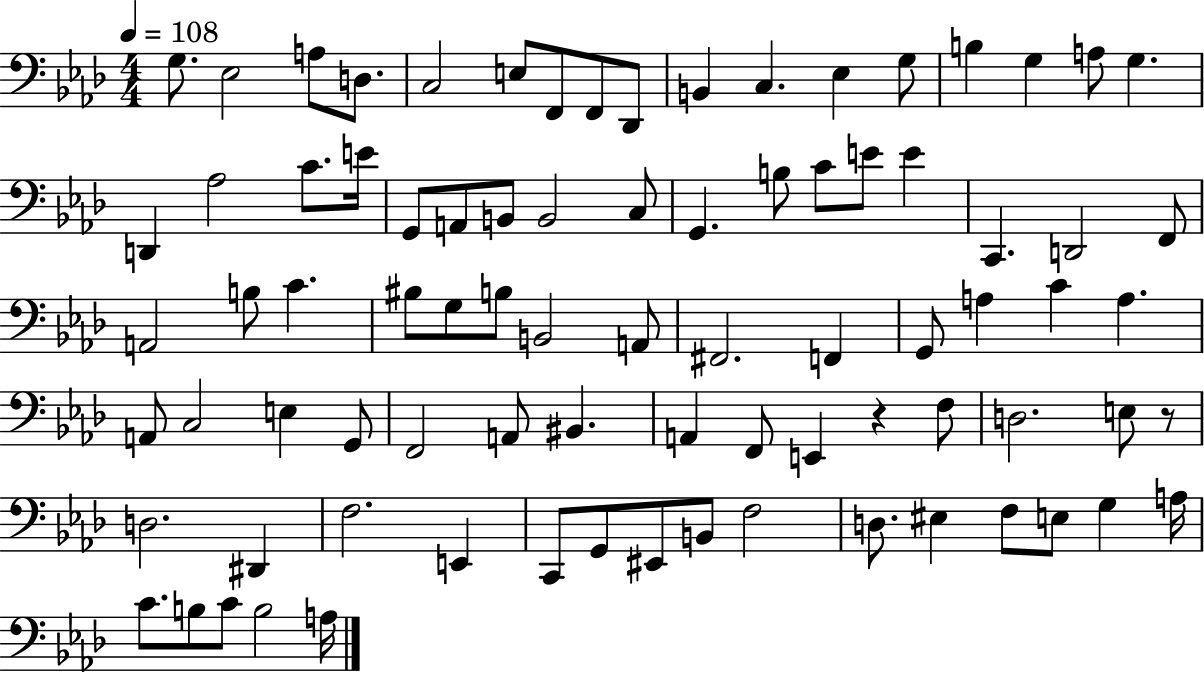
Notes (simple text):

G3/e. Eb3/h A3/e D3/e. C3/h E3/e F2/e F2/e Db2/e B2/q C3/q. Eb3/q G3/e B3/q G3/q A3/e G3/q. D2/q Ab3/h C4/e. E4/s G2/e A2/e B2/e B2/h C3/e G2/q. B3/e C4/e E4/e E4/q C2/q. D2/h F2/e A2/h B3/e C4/q. B#3/e G3/e B3/e B2/h A2/e F#2/h. F2/q G2/e A3/q C4/q A3/q. A2/e C3/h E3/q G2/e F2/h A2/e B#2/q. A2/q F2/e E2/q R/q F3/e D3/h. E3/e R/e D3/h. D#2/q F3/h. E2/q C2/e G2/e E#2/e B2/e F3/h D3/e. E#3/q F3/e E3/e G3/q A3/s C4/e. B3/e C4/e B3/h A3/s